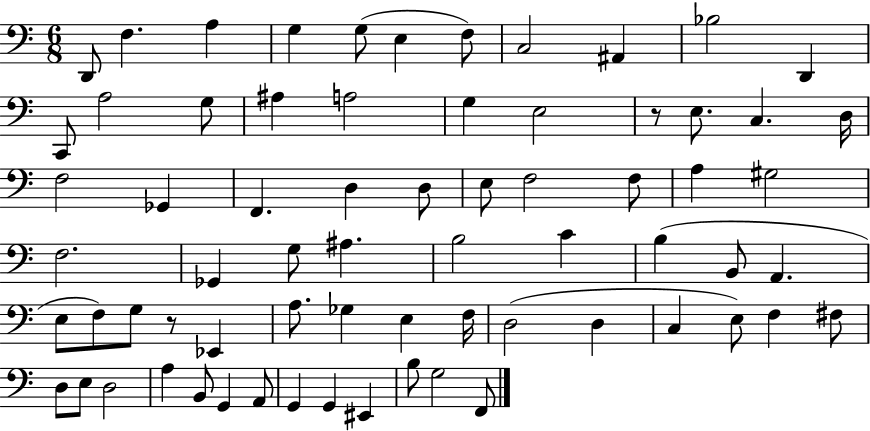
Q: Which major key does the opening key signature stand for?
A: C major